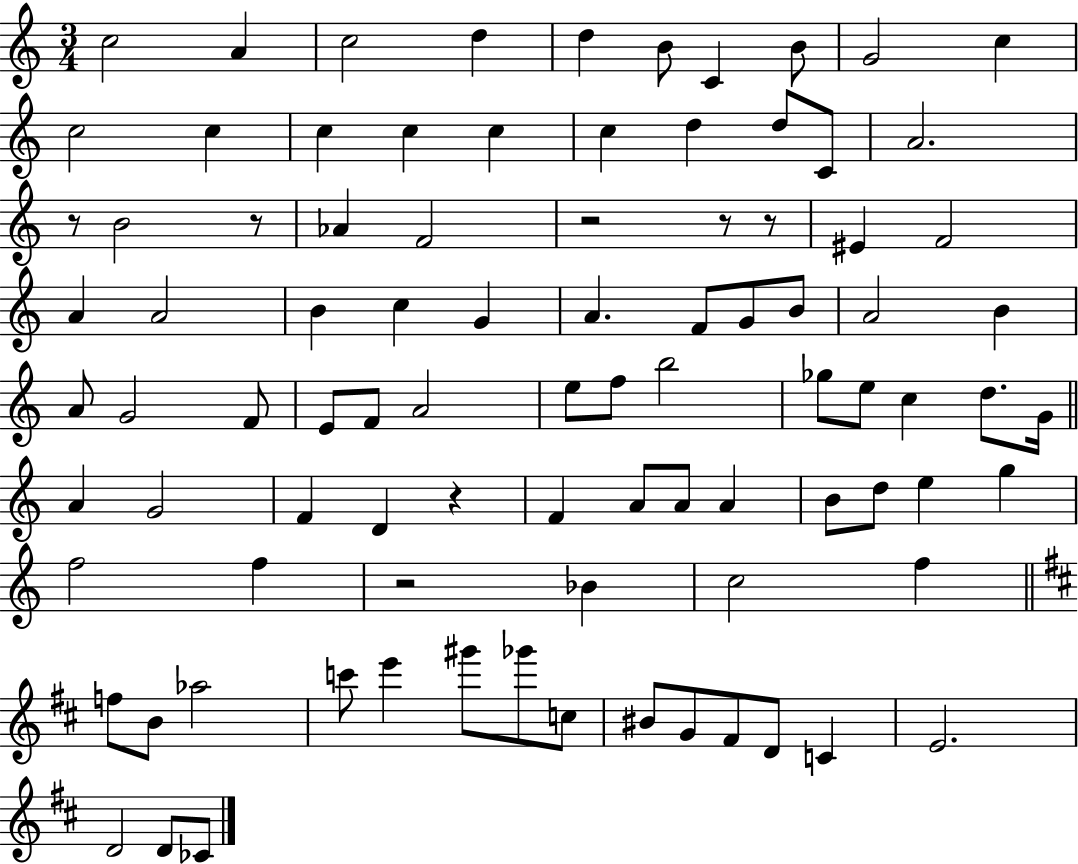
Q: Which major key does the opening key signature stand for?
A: C major